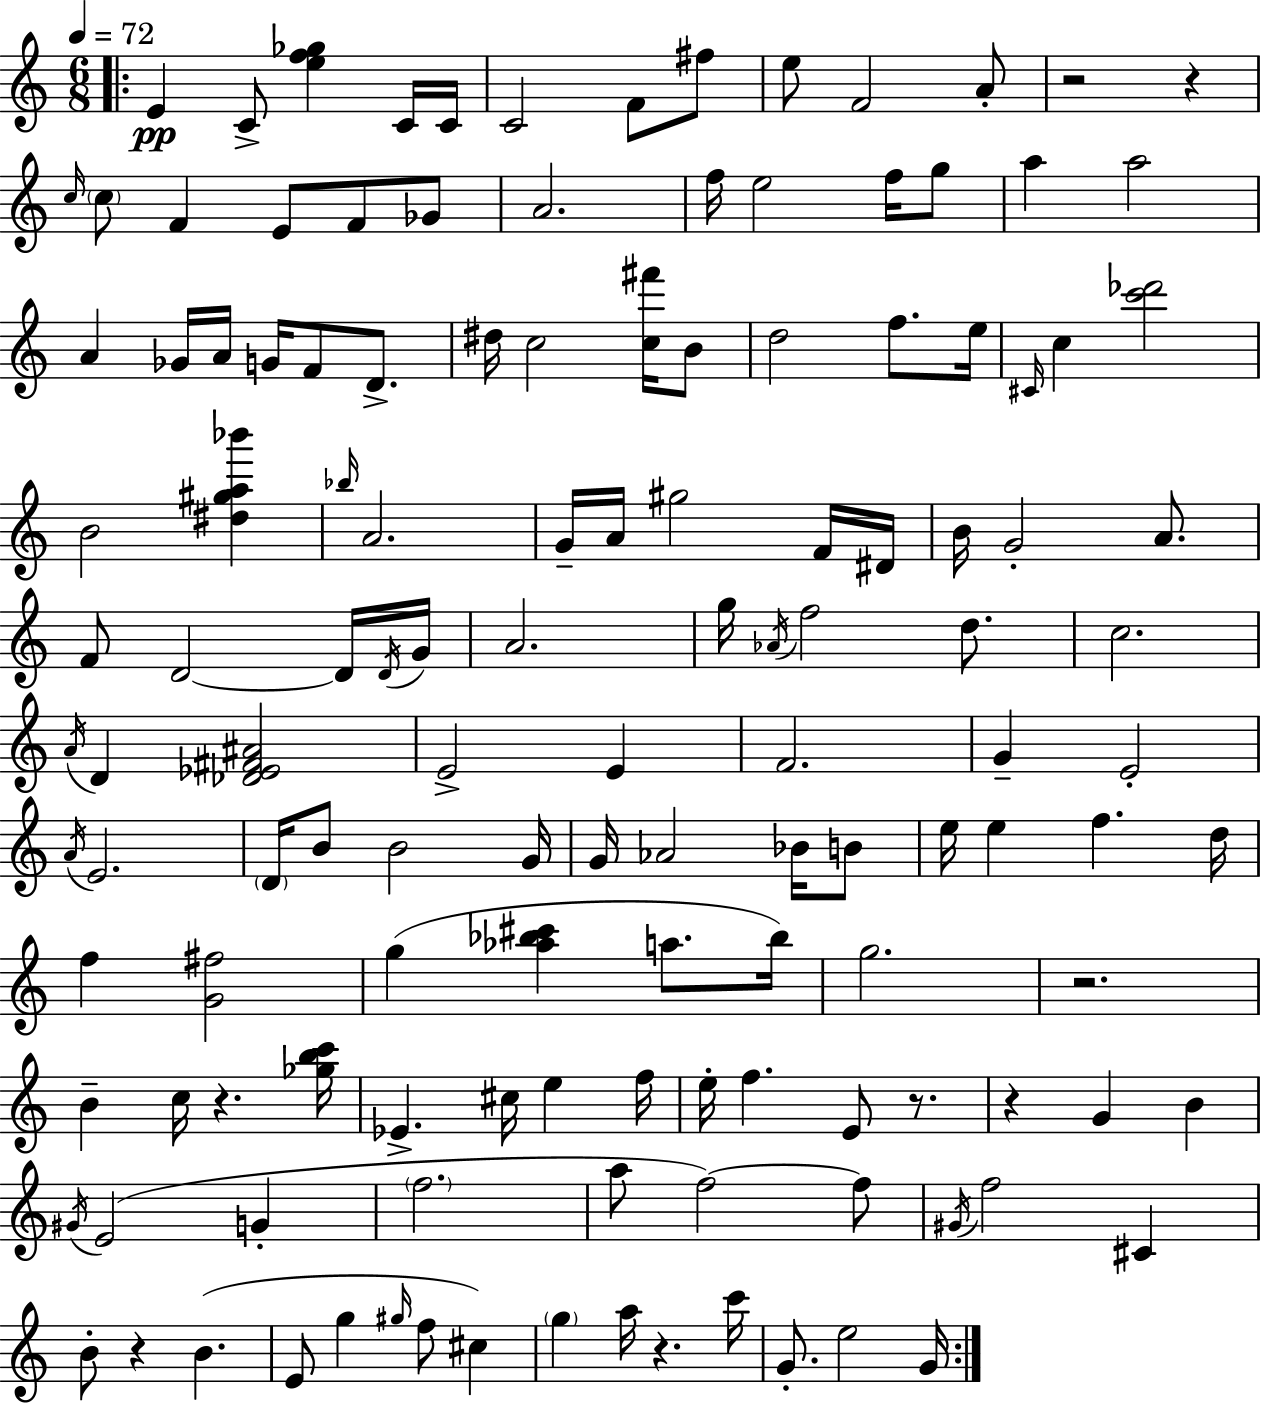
X:1
T:
M:6/8
L:1/8
Q:1/4=72
K:C
|: !pp!E2 !accent!C [ef_g]2 C/2 C/2 | C4 F ^f | e F4 .A | z4 z2 |
{c/2} c F2 E F _G | A6 | f/2 e4 f/2 g | a2 a4 |
A2 _G/2 A/2 =G/2 F !accent!D3/2 | ^d/2 c4 [c^f']/2 B | d4 f3/2 e/2 | {^C/2} =c2 [=c'_d']4 |
B4 [^d^ga_b']2 | {_b/2} A6 | !tenuto!G/2 A/2 ^g4 F/2 ^D/2 | B/2 .G4 A3/2 |
F D4- D/2 {/D/2} G/2 | A6 | g/2 {/_A/2} f4 d3/2 | c6 |
{/A/2} D2 [_D_E^F^A]4 | !accent!E4 E2 | F6 | !tenuto!G2 .E4 |
{/A/2} E6 | D/2 B B4 G/2 | G/2 _A4 _B/2 =B | e/2 e2 f3 d/2 |
f2 [G^f]4 | (g2 [_a_b^c']2 =a3/2 _b/2) | g6 | z6 |
!tenuto!B2 c/2 z3 [_gbc']/2 | !accent!_E3 ^c/2 =e2 f/2 | .e/2 f3 E z3/2 | z2 G2 B2 |
{/^G/2} (E4 .=G2 | f6 | a f4-) f | {/^G/2} f4 ^C2 |
.B z2 (B3 | E g2 {^g/2} f ^c2) | g2 a/2 z3 c'/2 | .G3/2 e4 G/2 :|